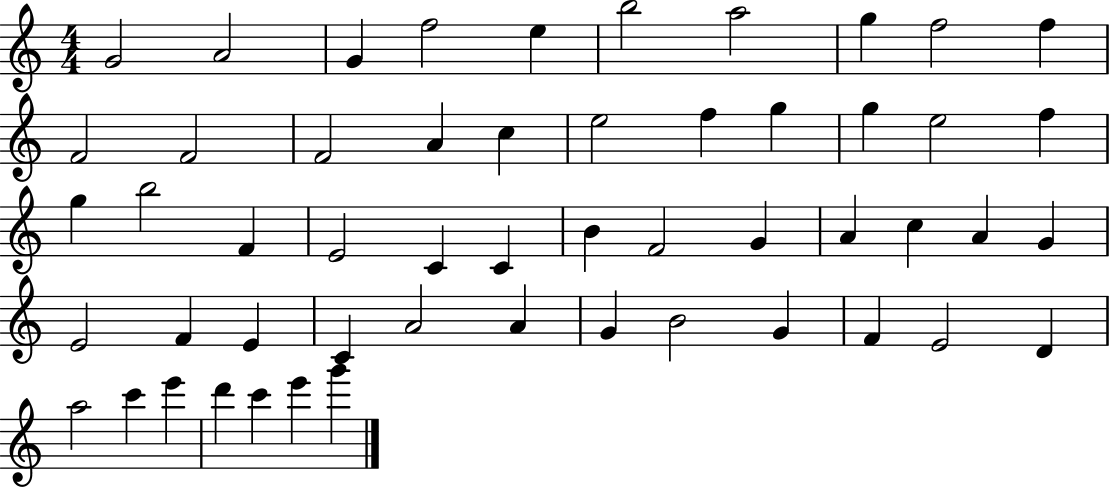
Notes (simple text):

G4/h A4/h G4/q F5/h E5/q B5/h A5/h G5/q F5/h F5/q F4/h F4/h F4/h A4/q C5/q E5/h F5/q G5/q G5/q E5/h F5/q G5/q B5/h F4/q E4/h C4/q C4/q B4/q F4/h G4/q A4/q C5/q A4/q G4/q E4/h F4/q E4/q C4/q A4/h A4/q G4/q B4/h G4/q F4/q E4/h D4/q A5/h C6/q E6/q D6/q C6/q E6/q G6/q